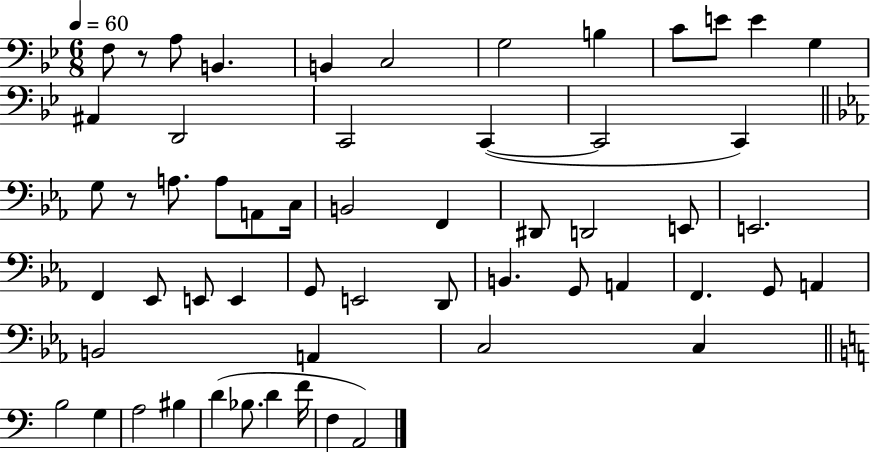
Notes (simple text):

F3/e R/e A3/e B2/q. B2/q C3/h G3/h B3/q C4/e E4/e E4/q G3/q A#2/q D2/h C2/h C2/q C2/h C2/q G3/e R/e A3/e. A3/e A2/e C3/s B2/h F2/q D#2/e D2/h E2/e E2/h. F2/q Eb2/e E2/e E2/q G2/e E2/h D2/e B2/q. G2/e A2/q F2/q. G2/e A2/q B2/h A2/q C3/h C3/q B3/h G3/q A3/h B#3/q D4/q Bb3/e. D4/q F4/s F3/q A2/h